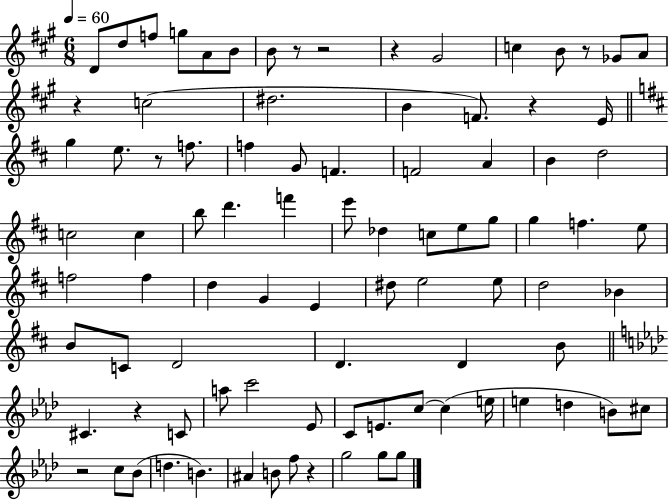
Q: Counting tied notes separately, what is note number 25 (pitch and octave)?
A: A4